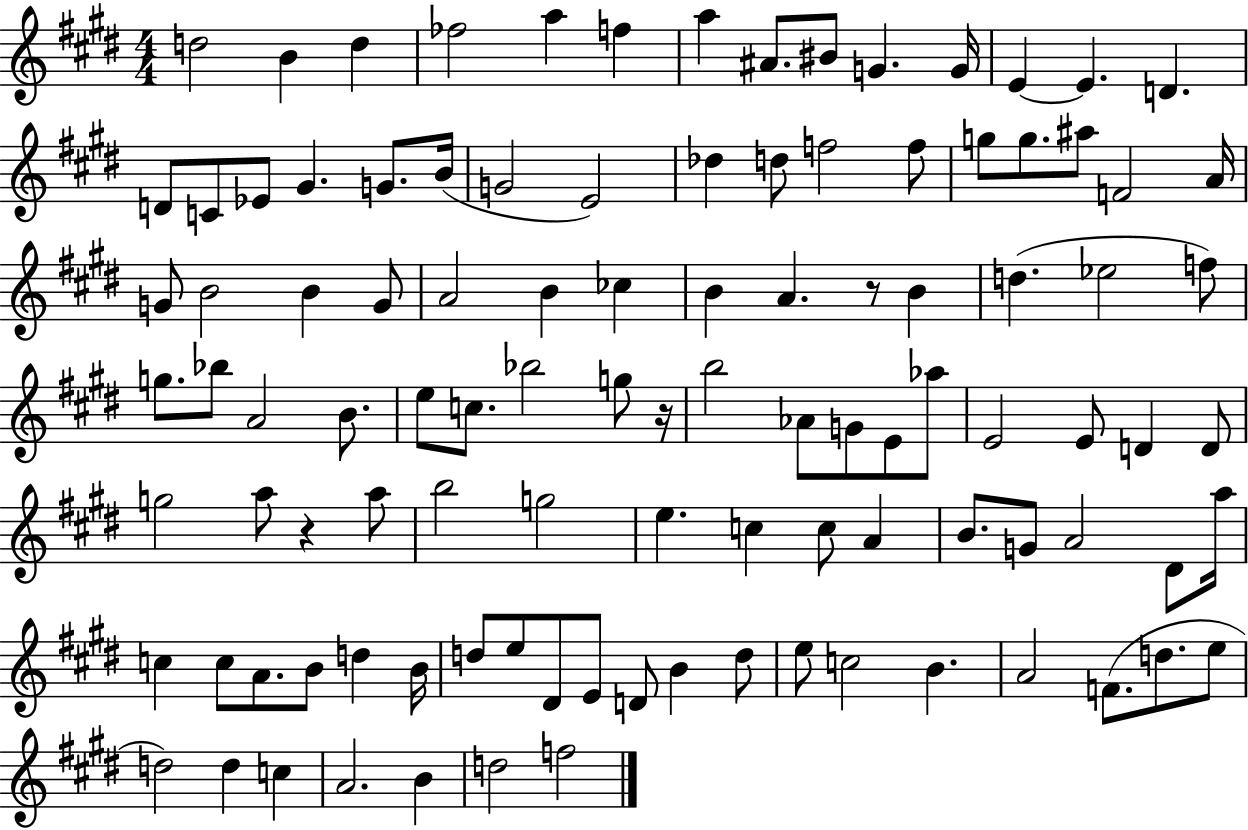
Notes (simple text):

D5/h B4/q D5/q Fb5/h A5/q F5/q A5/q A#4/e. B#4/e G4/q. G4/s E4/q E4/q. D4/q. D4/e C4/e Eb4/e G#4/q. G4/e. B4/s G4/h E4/h Db5/q D5/e F5/h F5/e G5/e G5/e. A#5/e F4/h A4/s G4/e B4/h B4/q G4/e A4/h B4/q Cb5/q B4/q A4/q. R/e B4/q D5/q. Eb5/h F5/e G5/e. Bb5/e A4/h B4/e. E5/e C5/e. Bb5/h G5/e R/s B5/h Ab4/e G4/e E4/e Ab5/e E4/h E4/e D4/q D4/e G5/h A5/e R/q A5/e B5/h G5/h E5/q. C5/q C5/e A4/q B4/e. G4/e A4/h D#4/e A5/s C5/q C5/e A4/e. B4/e D5/q B4/s D5/e E5/e D#4/e E4/e D4/e B4/q D5/e E5/e C5/h B4/q. A4/h F4/e. D5/e. E5/e D5/h D5/q C5/q A4/h. B4/q D5/h F5/h